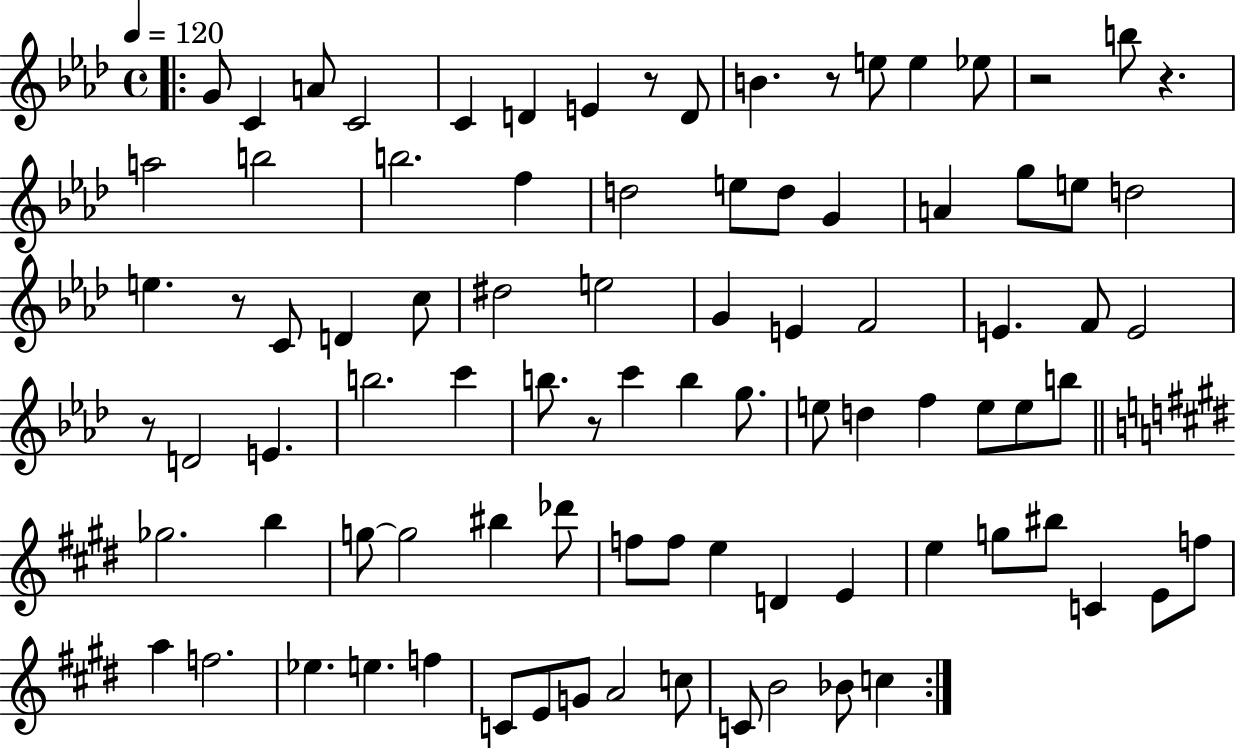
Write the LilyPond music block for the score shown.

{
  \clef treble
  \time 4/4
  \defaultTimeSignature
  \key aes \major
  \tempo 4 = 120
  \repeat volta 2 { \bar ".|:" g'8 c'4 a'8 c'2 | c'4 d'4 e'4 r8 d'8 | b'4. r8 e''8 e''4 ees''8 | r2 b''8 r4. | \break a''2 b''2 | b''2. f''4 | d''2 e''8 d''8 g'4 | a'4 g''8 e''8 d''2 | \break e''4. r8 c'8 d'4 c''8 | dis''2 e''2 | g'4 e'4 f'2 | e'4. f'8 e'2 | \break r8 d'2 e'4. | b''2. c'''4 | b''8. r8 c'''4 b''4 g''8. | e''8 d''4 f''4 e''8 e''8 b''8 | \break \bar "||" \break \key e \major ges''2. b''4 | g''8~ g''2 bis''4 des'''8 | f''8 f''8 e''4 d'4 e'4 | e''4 g''8 bis''8 c'4 e'8 f''8 | \break a''4 f''2. | ees''4. e''4. f''4 | c'8 e'8 g'8 a'2 c''8 | c'8 b'2 bes'8 c''4 | \break }
}